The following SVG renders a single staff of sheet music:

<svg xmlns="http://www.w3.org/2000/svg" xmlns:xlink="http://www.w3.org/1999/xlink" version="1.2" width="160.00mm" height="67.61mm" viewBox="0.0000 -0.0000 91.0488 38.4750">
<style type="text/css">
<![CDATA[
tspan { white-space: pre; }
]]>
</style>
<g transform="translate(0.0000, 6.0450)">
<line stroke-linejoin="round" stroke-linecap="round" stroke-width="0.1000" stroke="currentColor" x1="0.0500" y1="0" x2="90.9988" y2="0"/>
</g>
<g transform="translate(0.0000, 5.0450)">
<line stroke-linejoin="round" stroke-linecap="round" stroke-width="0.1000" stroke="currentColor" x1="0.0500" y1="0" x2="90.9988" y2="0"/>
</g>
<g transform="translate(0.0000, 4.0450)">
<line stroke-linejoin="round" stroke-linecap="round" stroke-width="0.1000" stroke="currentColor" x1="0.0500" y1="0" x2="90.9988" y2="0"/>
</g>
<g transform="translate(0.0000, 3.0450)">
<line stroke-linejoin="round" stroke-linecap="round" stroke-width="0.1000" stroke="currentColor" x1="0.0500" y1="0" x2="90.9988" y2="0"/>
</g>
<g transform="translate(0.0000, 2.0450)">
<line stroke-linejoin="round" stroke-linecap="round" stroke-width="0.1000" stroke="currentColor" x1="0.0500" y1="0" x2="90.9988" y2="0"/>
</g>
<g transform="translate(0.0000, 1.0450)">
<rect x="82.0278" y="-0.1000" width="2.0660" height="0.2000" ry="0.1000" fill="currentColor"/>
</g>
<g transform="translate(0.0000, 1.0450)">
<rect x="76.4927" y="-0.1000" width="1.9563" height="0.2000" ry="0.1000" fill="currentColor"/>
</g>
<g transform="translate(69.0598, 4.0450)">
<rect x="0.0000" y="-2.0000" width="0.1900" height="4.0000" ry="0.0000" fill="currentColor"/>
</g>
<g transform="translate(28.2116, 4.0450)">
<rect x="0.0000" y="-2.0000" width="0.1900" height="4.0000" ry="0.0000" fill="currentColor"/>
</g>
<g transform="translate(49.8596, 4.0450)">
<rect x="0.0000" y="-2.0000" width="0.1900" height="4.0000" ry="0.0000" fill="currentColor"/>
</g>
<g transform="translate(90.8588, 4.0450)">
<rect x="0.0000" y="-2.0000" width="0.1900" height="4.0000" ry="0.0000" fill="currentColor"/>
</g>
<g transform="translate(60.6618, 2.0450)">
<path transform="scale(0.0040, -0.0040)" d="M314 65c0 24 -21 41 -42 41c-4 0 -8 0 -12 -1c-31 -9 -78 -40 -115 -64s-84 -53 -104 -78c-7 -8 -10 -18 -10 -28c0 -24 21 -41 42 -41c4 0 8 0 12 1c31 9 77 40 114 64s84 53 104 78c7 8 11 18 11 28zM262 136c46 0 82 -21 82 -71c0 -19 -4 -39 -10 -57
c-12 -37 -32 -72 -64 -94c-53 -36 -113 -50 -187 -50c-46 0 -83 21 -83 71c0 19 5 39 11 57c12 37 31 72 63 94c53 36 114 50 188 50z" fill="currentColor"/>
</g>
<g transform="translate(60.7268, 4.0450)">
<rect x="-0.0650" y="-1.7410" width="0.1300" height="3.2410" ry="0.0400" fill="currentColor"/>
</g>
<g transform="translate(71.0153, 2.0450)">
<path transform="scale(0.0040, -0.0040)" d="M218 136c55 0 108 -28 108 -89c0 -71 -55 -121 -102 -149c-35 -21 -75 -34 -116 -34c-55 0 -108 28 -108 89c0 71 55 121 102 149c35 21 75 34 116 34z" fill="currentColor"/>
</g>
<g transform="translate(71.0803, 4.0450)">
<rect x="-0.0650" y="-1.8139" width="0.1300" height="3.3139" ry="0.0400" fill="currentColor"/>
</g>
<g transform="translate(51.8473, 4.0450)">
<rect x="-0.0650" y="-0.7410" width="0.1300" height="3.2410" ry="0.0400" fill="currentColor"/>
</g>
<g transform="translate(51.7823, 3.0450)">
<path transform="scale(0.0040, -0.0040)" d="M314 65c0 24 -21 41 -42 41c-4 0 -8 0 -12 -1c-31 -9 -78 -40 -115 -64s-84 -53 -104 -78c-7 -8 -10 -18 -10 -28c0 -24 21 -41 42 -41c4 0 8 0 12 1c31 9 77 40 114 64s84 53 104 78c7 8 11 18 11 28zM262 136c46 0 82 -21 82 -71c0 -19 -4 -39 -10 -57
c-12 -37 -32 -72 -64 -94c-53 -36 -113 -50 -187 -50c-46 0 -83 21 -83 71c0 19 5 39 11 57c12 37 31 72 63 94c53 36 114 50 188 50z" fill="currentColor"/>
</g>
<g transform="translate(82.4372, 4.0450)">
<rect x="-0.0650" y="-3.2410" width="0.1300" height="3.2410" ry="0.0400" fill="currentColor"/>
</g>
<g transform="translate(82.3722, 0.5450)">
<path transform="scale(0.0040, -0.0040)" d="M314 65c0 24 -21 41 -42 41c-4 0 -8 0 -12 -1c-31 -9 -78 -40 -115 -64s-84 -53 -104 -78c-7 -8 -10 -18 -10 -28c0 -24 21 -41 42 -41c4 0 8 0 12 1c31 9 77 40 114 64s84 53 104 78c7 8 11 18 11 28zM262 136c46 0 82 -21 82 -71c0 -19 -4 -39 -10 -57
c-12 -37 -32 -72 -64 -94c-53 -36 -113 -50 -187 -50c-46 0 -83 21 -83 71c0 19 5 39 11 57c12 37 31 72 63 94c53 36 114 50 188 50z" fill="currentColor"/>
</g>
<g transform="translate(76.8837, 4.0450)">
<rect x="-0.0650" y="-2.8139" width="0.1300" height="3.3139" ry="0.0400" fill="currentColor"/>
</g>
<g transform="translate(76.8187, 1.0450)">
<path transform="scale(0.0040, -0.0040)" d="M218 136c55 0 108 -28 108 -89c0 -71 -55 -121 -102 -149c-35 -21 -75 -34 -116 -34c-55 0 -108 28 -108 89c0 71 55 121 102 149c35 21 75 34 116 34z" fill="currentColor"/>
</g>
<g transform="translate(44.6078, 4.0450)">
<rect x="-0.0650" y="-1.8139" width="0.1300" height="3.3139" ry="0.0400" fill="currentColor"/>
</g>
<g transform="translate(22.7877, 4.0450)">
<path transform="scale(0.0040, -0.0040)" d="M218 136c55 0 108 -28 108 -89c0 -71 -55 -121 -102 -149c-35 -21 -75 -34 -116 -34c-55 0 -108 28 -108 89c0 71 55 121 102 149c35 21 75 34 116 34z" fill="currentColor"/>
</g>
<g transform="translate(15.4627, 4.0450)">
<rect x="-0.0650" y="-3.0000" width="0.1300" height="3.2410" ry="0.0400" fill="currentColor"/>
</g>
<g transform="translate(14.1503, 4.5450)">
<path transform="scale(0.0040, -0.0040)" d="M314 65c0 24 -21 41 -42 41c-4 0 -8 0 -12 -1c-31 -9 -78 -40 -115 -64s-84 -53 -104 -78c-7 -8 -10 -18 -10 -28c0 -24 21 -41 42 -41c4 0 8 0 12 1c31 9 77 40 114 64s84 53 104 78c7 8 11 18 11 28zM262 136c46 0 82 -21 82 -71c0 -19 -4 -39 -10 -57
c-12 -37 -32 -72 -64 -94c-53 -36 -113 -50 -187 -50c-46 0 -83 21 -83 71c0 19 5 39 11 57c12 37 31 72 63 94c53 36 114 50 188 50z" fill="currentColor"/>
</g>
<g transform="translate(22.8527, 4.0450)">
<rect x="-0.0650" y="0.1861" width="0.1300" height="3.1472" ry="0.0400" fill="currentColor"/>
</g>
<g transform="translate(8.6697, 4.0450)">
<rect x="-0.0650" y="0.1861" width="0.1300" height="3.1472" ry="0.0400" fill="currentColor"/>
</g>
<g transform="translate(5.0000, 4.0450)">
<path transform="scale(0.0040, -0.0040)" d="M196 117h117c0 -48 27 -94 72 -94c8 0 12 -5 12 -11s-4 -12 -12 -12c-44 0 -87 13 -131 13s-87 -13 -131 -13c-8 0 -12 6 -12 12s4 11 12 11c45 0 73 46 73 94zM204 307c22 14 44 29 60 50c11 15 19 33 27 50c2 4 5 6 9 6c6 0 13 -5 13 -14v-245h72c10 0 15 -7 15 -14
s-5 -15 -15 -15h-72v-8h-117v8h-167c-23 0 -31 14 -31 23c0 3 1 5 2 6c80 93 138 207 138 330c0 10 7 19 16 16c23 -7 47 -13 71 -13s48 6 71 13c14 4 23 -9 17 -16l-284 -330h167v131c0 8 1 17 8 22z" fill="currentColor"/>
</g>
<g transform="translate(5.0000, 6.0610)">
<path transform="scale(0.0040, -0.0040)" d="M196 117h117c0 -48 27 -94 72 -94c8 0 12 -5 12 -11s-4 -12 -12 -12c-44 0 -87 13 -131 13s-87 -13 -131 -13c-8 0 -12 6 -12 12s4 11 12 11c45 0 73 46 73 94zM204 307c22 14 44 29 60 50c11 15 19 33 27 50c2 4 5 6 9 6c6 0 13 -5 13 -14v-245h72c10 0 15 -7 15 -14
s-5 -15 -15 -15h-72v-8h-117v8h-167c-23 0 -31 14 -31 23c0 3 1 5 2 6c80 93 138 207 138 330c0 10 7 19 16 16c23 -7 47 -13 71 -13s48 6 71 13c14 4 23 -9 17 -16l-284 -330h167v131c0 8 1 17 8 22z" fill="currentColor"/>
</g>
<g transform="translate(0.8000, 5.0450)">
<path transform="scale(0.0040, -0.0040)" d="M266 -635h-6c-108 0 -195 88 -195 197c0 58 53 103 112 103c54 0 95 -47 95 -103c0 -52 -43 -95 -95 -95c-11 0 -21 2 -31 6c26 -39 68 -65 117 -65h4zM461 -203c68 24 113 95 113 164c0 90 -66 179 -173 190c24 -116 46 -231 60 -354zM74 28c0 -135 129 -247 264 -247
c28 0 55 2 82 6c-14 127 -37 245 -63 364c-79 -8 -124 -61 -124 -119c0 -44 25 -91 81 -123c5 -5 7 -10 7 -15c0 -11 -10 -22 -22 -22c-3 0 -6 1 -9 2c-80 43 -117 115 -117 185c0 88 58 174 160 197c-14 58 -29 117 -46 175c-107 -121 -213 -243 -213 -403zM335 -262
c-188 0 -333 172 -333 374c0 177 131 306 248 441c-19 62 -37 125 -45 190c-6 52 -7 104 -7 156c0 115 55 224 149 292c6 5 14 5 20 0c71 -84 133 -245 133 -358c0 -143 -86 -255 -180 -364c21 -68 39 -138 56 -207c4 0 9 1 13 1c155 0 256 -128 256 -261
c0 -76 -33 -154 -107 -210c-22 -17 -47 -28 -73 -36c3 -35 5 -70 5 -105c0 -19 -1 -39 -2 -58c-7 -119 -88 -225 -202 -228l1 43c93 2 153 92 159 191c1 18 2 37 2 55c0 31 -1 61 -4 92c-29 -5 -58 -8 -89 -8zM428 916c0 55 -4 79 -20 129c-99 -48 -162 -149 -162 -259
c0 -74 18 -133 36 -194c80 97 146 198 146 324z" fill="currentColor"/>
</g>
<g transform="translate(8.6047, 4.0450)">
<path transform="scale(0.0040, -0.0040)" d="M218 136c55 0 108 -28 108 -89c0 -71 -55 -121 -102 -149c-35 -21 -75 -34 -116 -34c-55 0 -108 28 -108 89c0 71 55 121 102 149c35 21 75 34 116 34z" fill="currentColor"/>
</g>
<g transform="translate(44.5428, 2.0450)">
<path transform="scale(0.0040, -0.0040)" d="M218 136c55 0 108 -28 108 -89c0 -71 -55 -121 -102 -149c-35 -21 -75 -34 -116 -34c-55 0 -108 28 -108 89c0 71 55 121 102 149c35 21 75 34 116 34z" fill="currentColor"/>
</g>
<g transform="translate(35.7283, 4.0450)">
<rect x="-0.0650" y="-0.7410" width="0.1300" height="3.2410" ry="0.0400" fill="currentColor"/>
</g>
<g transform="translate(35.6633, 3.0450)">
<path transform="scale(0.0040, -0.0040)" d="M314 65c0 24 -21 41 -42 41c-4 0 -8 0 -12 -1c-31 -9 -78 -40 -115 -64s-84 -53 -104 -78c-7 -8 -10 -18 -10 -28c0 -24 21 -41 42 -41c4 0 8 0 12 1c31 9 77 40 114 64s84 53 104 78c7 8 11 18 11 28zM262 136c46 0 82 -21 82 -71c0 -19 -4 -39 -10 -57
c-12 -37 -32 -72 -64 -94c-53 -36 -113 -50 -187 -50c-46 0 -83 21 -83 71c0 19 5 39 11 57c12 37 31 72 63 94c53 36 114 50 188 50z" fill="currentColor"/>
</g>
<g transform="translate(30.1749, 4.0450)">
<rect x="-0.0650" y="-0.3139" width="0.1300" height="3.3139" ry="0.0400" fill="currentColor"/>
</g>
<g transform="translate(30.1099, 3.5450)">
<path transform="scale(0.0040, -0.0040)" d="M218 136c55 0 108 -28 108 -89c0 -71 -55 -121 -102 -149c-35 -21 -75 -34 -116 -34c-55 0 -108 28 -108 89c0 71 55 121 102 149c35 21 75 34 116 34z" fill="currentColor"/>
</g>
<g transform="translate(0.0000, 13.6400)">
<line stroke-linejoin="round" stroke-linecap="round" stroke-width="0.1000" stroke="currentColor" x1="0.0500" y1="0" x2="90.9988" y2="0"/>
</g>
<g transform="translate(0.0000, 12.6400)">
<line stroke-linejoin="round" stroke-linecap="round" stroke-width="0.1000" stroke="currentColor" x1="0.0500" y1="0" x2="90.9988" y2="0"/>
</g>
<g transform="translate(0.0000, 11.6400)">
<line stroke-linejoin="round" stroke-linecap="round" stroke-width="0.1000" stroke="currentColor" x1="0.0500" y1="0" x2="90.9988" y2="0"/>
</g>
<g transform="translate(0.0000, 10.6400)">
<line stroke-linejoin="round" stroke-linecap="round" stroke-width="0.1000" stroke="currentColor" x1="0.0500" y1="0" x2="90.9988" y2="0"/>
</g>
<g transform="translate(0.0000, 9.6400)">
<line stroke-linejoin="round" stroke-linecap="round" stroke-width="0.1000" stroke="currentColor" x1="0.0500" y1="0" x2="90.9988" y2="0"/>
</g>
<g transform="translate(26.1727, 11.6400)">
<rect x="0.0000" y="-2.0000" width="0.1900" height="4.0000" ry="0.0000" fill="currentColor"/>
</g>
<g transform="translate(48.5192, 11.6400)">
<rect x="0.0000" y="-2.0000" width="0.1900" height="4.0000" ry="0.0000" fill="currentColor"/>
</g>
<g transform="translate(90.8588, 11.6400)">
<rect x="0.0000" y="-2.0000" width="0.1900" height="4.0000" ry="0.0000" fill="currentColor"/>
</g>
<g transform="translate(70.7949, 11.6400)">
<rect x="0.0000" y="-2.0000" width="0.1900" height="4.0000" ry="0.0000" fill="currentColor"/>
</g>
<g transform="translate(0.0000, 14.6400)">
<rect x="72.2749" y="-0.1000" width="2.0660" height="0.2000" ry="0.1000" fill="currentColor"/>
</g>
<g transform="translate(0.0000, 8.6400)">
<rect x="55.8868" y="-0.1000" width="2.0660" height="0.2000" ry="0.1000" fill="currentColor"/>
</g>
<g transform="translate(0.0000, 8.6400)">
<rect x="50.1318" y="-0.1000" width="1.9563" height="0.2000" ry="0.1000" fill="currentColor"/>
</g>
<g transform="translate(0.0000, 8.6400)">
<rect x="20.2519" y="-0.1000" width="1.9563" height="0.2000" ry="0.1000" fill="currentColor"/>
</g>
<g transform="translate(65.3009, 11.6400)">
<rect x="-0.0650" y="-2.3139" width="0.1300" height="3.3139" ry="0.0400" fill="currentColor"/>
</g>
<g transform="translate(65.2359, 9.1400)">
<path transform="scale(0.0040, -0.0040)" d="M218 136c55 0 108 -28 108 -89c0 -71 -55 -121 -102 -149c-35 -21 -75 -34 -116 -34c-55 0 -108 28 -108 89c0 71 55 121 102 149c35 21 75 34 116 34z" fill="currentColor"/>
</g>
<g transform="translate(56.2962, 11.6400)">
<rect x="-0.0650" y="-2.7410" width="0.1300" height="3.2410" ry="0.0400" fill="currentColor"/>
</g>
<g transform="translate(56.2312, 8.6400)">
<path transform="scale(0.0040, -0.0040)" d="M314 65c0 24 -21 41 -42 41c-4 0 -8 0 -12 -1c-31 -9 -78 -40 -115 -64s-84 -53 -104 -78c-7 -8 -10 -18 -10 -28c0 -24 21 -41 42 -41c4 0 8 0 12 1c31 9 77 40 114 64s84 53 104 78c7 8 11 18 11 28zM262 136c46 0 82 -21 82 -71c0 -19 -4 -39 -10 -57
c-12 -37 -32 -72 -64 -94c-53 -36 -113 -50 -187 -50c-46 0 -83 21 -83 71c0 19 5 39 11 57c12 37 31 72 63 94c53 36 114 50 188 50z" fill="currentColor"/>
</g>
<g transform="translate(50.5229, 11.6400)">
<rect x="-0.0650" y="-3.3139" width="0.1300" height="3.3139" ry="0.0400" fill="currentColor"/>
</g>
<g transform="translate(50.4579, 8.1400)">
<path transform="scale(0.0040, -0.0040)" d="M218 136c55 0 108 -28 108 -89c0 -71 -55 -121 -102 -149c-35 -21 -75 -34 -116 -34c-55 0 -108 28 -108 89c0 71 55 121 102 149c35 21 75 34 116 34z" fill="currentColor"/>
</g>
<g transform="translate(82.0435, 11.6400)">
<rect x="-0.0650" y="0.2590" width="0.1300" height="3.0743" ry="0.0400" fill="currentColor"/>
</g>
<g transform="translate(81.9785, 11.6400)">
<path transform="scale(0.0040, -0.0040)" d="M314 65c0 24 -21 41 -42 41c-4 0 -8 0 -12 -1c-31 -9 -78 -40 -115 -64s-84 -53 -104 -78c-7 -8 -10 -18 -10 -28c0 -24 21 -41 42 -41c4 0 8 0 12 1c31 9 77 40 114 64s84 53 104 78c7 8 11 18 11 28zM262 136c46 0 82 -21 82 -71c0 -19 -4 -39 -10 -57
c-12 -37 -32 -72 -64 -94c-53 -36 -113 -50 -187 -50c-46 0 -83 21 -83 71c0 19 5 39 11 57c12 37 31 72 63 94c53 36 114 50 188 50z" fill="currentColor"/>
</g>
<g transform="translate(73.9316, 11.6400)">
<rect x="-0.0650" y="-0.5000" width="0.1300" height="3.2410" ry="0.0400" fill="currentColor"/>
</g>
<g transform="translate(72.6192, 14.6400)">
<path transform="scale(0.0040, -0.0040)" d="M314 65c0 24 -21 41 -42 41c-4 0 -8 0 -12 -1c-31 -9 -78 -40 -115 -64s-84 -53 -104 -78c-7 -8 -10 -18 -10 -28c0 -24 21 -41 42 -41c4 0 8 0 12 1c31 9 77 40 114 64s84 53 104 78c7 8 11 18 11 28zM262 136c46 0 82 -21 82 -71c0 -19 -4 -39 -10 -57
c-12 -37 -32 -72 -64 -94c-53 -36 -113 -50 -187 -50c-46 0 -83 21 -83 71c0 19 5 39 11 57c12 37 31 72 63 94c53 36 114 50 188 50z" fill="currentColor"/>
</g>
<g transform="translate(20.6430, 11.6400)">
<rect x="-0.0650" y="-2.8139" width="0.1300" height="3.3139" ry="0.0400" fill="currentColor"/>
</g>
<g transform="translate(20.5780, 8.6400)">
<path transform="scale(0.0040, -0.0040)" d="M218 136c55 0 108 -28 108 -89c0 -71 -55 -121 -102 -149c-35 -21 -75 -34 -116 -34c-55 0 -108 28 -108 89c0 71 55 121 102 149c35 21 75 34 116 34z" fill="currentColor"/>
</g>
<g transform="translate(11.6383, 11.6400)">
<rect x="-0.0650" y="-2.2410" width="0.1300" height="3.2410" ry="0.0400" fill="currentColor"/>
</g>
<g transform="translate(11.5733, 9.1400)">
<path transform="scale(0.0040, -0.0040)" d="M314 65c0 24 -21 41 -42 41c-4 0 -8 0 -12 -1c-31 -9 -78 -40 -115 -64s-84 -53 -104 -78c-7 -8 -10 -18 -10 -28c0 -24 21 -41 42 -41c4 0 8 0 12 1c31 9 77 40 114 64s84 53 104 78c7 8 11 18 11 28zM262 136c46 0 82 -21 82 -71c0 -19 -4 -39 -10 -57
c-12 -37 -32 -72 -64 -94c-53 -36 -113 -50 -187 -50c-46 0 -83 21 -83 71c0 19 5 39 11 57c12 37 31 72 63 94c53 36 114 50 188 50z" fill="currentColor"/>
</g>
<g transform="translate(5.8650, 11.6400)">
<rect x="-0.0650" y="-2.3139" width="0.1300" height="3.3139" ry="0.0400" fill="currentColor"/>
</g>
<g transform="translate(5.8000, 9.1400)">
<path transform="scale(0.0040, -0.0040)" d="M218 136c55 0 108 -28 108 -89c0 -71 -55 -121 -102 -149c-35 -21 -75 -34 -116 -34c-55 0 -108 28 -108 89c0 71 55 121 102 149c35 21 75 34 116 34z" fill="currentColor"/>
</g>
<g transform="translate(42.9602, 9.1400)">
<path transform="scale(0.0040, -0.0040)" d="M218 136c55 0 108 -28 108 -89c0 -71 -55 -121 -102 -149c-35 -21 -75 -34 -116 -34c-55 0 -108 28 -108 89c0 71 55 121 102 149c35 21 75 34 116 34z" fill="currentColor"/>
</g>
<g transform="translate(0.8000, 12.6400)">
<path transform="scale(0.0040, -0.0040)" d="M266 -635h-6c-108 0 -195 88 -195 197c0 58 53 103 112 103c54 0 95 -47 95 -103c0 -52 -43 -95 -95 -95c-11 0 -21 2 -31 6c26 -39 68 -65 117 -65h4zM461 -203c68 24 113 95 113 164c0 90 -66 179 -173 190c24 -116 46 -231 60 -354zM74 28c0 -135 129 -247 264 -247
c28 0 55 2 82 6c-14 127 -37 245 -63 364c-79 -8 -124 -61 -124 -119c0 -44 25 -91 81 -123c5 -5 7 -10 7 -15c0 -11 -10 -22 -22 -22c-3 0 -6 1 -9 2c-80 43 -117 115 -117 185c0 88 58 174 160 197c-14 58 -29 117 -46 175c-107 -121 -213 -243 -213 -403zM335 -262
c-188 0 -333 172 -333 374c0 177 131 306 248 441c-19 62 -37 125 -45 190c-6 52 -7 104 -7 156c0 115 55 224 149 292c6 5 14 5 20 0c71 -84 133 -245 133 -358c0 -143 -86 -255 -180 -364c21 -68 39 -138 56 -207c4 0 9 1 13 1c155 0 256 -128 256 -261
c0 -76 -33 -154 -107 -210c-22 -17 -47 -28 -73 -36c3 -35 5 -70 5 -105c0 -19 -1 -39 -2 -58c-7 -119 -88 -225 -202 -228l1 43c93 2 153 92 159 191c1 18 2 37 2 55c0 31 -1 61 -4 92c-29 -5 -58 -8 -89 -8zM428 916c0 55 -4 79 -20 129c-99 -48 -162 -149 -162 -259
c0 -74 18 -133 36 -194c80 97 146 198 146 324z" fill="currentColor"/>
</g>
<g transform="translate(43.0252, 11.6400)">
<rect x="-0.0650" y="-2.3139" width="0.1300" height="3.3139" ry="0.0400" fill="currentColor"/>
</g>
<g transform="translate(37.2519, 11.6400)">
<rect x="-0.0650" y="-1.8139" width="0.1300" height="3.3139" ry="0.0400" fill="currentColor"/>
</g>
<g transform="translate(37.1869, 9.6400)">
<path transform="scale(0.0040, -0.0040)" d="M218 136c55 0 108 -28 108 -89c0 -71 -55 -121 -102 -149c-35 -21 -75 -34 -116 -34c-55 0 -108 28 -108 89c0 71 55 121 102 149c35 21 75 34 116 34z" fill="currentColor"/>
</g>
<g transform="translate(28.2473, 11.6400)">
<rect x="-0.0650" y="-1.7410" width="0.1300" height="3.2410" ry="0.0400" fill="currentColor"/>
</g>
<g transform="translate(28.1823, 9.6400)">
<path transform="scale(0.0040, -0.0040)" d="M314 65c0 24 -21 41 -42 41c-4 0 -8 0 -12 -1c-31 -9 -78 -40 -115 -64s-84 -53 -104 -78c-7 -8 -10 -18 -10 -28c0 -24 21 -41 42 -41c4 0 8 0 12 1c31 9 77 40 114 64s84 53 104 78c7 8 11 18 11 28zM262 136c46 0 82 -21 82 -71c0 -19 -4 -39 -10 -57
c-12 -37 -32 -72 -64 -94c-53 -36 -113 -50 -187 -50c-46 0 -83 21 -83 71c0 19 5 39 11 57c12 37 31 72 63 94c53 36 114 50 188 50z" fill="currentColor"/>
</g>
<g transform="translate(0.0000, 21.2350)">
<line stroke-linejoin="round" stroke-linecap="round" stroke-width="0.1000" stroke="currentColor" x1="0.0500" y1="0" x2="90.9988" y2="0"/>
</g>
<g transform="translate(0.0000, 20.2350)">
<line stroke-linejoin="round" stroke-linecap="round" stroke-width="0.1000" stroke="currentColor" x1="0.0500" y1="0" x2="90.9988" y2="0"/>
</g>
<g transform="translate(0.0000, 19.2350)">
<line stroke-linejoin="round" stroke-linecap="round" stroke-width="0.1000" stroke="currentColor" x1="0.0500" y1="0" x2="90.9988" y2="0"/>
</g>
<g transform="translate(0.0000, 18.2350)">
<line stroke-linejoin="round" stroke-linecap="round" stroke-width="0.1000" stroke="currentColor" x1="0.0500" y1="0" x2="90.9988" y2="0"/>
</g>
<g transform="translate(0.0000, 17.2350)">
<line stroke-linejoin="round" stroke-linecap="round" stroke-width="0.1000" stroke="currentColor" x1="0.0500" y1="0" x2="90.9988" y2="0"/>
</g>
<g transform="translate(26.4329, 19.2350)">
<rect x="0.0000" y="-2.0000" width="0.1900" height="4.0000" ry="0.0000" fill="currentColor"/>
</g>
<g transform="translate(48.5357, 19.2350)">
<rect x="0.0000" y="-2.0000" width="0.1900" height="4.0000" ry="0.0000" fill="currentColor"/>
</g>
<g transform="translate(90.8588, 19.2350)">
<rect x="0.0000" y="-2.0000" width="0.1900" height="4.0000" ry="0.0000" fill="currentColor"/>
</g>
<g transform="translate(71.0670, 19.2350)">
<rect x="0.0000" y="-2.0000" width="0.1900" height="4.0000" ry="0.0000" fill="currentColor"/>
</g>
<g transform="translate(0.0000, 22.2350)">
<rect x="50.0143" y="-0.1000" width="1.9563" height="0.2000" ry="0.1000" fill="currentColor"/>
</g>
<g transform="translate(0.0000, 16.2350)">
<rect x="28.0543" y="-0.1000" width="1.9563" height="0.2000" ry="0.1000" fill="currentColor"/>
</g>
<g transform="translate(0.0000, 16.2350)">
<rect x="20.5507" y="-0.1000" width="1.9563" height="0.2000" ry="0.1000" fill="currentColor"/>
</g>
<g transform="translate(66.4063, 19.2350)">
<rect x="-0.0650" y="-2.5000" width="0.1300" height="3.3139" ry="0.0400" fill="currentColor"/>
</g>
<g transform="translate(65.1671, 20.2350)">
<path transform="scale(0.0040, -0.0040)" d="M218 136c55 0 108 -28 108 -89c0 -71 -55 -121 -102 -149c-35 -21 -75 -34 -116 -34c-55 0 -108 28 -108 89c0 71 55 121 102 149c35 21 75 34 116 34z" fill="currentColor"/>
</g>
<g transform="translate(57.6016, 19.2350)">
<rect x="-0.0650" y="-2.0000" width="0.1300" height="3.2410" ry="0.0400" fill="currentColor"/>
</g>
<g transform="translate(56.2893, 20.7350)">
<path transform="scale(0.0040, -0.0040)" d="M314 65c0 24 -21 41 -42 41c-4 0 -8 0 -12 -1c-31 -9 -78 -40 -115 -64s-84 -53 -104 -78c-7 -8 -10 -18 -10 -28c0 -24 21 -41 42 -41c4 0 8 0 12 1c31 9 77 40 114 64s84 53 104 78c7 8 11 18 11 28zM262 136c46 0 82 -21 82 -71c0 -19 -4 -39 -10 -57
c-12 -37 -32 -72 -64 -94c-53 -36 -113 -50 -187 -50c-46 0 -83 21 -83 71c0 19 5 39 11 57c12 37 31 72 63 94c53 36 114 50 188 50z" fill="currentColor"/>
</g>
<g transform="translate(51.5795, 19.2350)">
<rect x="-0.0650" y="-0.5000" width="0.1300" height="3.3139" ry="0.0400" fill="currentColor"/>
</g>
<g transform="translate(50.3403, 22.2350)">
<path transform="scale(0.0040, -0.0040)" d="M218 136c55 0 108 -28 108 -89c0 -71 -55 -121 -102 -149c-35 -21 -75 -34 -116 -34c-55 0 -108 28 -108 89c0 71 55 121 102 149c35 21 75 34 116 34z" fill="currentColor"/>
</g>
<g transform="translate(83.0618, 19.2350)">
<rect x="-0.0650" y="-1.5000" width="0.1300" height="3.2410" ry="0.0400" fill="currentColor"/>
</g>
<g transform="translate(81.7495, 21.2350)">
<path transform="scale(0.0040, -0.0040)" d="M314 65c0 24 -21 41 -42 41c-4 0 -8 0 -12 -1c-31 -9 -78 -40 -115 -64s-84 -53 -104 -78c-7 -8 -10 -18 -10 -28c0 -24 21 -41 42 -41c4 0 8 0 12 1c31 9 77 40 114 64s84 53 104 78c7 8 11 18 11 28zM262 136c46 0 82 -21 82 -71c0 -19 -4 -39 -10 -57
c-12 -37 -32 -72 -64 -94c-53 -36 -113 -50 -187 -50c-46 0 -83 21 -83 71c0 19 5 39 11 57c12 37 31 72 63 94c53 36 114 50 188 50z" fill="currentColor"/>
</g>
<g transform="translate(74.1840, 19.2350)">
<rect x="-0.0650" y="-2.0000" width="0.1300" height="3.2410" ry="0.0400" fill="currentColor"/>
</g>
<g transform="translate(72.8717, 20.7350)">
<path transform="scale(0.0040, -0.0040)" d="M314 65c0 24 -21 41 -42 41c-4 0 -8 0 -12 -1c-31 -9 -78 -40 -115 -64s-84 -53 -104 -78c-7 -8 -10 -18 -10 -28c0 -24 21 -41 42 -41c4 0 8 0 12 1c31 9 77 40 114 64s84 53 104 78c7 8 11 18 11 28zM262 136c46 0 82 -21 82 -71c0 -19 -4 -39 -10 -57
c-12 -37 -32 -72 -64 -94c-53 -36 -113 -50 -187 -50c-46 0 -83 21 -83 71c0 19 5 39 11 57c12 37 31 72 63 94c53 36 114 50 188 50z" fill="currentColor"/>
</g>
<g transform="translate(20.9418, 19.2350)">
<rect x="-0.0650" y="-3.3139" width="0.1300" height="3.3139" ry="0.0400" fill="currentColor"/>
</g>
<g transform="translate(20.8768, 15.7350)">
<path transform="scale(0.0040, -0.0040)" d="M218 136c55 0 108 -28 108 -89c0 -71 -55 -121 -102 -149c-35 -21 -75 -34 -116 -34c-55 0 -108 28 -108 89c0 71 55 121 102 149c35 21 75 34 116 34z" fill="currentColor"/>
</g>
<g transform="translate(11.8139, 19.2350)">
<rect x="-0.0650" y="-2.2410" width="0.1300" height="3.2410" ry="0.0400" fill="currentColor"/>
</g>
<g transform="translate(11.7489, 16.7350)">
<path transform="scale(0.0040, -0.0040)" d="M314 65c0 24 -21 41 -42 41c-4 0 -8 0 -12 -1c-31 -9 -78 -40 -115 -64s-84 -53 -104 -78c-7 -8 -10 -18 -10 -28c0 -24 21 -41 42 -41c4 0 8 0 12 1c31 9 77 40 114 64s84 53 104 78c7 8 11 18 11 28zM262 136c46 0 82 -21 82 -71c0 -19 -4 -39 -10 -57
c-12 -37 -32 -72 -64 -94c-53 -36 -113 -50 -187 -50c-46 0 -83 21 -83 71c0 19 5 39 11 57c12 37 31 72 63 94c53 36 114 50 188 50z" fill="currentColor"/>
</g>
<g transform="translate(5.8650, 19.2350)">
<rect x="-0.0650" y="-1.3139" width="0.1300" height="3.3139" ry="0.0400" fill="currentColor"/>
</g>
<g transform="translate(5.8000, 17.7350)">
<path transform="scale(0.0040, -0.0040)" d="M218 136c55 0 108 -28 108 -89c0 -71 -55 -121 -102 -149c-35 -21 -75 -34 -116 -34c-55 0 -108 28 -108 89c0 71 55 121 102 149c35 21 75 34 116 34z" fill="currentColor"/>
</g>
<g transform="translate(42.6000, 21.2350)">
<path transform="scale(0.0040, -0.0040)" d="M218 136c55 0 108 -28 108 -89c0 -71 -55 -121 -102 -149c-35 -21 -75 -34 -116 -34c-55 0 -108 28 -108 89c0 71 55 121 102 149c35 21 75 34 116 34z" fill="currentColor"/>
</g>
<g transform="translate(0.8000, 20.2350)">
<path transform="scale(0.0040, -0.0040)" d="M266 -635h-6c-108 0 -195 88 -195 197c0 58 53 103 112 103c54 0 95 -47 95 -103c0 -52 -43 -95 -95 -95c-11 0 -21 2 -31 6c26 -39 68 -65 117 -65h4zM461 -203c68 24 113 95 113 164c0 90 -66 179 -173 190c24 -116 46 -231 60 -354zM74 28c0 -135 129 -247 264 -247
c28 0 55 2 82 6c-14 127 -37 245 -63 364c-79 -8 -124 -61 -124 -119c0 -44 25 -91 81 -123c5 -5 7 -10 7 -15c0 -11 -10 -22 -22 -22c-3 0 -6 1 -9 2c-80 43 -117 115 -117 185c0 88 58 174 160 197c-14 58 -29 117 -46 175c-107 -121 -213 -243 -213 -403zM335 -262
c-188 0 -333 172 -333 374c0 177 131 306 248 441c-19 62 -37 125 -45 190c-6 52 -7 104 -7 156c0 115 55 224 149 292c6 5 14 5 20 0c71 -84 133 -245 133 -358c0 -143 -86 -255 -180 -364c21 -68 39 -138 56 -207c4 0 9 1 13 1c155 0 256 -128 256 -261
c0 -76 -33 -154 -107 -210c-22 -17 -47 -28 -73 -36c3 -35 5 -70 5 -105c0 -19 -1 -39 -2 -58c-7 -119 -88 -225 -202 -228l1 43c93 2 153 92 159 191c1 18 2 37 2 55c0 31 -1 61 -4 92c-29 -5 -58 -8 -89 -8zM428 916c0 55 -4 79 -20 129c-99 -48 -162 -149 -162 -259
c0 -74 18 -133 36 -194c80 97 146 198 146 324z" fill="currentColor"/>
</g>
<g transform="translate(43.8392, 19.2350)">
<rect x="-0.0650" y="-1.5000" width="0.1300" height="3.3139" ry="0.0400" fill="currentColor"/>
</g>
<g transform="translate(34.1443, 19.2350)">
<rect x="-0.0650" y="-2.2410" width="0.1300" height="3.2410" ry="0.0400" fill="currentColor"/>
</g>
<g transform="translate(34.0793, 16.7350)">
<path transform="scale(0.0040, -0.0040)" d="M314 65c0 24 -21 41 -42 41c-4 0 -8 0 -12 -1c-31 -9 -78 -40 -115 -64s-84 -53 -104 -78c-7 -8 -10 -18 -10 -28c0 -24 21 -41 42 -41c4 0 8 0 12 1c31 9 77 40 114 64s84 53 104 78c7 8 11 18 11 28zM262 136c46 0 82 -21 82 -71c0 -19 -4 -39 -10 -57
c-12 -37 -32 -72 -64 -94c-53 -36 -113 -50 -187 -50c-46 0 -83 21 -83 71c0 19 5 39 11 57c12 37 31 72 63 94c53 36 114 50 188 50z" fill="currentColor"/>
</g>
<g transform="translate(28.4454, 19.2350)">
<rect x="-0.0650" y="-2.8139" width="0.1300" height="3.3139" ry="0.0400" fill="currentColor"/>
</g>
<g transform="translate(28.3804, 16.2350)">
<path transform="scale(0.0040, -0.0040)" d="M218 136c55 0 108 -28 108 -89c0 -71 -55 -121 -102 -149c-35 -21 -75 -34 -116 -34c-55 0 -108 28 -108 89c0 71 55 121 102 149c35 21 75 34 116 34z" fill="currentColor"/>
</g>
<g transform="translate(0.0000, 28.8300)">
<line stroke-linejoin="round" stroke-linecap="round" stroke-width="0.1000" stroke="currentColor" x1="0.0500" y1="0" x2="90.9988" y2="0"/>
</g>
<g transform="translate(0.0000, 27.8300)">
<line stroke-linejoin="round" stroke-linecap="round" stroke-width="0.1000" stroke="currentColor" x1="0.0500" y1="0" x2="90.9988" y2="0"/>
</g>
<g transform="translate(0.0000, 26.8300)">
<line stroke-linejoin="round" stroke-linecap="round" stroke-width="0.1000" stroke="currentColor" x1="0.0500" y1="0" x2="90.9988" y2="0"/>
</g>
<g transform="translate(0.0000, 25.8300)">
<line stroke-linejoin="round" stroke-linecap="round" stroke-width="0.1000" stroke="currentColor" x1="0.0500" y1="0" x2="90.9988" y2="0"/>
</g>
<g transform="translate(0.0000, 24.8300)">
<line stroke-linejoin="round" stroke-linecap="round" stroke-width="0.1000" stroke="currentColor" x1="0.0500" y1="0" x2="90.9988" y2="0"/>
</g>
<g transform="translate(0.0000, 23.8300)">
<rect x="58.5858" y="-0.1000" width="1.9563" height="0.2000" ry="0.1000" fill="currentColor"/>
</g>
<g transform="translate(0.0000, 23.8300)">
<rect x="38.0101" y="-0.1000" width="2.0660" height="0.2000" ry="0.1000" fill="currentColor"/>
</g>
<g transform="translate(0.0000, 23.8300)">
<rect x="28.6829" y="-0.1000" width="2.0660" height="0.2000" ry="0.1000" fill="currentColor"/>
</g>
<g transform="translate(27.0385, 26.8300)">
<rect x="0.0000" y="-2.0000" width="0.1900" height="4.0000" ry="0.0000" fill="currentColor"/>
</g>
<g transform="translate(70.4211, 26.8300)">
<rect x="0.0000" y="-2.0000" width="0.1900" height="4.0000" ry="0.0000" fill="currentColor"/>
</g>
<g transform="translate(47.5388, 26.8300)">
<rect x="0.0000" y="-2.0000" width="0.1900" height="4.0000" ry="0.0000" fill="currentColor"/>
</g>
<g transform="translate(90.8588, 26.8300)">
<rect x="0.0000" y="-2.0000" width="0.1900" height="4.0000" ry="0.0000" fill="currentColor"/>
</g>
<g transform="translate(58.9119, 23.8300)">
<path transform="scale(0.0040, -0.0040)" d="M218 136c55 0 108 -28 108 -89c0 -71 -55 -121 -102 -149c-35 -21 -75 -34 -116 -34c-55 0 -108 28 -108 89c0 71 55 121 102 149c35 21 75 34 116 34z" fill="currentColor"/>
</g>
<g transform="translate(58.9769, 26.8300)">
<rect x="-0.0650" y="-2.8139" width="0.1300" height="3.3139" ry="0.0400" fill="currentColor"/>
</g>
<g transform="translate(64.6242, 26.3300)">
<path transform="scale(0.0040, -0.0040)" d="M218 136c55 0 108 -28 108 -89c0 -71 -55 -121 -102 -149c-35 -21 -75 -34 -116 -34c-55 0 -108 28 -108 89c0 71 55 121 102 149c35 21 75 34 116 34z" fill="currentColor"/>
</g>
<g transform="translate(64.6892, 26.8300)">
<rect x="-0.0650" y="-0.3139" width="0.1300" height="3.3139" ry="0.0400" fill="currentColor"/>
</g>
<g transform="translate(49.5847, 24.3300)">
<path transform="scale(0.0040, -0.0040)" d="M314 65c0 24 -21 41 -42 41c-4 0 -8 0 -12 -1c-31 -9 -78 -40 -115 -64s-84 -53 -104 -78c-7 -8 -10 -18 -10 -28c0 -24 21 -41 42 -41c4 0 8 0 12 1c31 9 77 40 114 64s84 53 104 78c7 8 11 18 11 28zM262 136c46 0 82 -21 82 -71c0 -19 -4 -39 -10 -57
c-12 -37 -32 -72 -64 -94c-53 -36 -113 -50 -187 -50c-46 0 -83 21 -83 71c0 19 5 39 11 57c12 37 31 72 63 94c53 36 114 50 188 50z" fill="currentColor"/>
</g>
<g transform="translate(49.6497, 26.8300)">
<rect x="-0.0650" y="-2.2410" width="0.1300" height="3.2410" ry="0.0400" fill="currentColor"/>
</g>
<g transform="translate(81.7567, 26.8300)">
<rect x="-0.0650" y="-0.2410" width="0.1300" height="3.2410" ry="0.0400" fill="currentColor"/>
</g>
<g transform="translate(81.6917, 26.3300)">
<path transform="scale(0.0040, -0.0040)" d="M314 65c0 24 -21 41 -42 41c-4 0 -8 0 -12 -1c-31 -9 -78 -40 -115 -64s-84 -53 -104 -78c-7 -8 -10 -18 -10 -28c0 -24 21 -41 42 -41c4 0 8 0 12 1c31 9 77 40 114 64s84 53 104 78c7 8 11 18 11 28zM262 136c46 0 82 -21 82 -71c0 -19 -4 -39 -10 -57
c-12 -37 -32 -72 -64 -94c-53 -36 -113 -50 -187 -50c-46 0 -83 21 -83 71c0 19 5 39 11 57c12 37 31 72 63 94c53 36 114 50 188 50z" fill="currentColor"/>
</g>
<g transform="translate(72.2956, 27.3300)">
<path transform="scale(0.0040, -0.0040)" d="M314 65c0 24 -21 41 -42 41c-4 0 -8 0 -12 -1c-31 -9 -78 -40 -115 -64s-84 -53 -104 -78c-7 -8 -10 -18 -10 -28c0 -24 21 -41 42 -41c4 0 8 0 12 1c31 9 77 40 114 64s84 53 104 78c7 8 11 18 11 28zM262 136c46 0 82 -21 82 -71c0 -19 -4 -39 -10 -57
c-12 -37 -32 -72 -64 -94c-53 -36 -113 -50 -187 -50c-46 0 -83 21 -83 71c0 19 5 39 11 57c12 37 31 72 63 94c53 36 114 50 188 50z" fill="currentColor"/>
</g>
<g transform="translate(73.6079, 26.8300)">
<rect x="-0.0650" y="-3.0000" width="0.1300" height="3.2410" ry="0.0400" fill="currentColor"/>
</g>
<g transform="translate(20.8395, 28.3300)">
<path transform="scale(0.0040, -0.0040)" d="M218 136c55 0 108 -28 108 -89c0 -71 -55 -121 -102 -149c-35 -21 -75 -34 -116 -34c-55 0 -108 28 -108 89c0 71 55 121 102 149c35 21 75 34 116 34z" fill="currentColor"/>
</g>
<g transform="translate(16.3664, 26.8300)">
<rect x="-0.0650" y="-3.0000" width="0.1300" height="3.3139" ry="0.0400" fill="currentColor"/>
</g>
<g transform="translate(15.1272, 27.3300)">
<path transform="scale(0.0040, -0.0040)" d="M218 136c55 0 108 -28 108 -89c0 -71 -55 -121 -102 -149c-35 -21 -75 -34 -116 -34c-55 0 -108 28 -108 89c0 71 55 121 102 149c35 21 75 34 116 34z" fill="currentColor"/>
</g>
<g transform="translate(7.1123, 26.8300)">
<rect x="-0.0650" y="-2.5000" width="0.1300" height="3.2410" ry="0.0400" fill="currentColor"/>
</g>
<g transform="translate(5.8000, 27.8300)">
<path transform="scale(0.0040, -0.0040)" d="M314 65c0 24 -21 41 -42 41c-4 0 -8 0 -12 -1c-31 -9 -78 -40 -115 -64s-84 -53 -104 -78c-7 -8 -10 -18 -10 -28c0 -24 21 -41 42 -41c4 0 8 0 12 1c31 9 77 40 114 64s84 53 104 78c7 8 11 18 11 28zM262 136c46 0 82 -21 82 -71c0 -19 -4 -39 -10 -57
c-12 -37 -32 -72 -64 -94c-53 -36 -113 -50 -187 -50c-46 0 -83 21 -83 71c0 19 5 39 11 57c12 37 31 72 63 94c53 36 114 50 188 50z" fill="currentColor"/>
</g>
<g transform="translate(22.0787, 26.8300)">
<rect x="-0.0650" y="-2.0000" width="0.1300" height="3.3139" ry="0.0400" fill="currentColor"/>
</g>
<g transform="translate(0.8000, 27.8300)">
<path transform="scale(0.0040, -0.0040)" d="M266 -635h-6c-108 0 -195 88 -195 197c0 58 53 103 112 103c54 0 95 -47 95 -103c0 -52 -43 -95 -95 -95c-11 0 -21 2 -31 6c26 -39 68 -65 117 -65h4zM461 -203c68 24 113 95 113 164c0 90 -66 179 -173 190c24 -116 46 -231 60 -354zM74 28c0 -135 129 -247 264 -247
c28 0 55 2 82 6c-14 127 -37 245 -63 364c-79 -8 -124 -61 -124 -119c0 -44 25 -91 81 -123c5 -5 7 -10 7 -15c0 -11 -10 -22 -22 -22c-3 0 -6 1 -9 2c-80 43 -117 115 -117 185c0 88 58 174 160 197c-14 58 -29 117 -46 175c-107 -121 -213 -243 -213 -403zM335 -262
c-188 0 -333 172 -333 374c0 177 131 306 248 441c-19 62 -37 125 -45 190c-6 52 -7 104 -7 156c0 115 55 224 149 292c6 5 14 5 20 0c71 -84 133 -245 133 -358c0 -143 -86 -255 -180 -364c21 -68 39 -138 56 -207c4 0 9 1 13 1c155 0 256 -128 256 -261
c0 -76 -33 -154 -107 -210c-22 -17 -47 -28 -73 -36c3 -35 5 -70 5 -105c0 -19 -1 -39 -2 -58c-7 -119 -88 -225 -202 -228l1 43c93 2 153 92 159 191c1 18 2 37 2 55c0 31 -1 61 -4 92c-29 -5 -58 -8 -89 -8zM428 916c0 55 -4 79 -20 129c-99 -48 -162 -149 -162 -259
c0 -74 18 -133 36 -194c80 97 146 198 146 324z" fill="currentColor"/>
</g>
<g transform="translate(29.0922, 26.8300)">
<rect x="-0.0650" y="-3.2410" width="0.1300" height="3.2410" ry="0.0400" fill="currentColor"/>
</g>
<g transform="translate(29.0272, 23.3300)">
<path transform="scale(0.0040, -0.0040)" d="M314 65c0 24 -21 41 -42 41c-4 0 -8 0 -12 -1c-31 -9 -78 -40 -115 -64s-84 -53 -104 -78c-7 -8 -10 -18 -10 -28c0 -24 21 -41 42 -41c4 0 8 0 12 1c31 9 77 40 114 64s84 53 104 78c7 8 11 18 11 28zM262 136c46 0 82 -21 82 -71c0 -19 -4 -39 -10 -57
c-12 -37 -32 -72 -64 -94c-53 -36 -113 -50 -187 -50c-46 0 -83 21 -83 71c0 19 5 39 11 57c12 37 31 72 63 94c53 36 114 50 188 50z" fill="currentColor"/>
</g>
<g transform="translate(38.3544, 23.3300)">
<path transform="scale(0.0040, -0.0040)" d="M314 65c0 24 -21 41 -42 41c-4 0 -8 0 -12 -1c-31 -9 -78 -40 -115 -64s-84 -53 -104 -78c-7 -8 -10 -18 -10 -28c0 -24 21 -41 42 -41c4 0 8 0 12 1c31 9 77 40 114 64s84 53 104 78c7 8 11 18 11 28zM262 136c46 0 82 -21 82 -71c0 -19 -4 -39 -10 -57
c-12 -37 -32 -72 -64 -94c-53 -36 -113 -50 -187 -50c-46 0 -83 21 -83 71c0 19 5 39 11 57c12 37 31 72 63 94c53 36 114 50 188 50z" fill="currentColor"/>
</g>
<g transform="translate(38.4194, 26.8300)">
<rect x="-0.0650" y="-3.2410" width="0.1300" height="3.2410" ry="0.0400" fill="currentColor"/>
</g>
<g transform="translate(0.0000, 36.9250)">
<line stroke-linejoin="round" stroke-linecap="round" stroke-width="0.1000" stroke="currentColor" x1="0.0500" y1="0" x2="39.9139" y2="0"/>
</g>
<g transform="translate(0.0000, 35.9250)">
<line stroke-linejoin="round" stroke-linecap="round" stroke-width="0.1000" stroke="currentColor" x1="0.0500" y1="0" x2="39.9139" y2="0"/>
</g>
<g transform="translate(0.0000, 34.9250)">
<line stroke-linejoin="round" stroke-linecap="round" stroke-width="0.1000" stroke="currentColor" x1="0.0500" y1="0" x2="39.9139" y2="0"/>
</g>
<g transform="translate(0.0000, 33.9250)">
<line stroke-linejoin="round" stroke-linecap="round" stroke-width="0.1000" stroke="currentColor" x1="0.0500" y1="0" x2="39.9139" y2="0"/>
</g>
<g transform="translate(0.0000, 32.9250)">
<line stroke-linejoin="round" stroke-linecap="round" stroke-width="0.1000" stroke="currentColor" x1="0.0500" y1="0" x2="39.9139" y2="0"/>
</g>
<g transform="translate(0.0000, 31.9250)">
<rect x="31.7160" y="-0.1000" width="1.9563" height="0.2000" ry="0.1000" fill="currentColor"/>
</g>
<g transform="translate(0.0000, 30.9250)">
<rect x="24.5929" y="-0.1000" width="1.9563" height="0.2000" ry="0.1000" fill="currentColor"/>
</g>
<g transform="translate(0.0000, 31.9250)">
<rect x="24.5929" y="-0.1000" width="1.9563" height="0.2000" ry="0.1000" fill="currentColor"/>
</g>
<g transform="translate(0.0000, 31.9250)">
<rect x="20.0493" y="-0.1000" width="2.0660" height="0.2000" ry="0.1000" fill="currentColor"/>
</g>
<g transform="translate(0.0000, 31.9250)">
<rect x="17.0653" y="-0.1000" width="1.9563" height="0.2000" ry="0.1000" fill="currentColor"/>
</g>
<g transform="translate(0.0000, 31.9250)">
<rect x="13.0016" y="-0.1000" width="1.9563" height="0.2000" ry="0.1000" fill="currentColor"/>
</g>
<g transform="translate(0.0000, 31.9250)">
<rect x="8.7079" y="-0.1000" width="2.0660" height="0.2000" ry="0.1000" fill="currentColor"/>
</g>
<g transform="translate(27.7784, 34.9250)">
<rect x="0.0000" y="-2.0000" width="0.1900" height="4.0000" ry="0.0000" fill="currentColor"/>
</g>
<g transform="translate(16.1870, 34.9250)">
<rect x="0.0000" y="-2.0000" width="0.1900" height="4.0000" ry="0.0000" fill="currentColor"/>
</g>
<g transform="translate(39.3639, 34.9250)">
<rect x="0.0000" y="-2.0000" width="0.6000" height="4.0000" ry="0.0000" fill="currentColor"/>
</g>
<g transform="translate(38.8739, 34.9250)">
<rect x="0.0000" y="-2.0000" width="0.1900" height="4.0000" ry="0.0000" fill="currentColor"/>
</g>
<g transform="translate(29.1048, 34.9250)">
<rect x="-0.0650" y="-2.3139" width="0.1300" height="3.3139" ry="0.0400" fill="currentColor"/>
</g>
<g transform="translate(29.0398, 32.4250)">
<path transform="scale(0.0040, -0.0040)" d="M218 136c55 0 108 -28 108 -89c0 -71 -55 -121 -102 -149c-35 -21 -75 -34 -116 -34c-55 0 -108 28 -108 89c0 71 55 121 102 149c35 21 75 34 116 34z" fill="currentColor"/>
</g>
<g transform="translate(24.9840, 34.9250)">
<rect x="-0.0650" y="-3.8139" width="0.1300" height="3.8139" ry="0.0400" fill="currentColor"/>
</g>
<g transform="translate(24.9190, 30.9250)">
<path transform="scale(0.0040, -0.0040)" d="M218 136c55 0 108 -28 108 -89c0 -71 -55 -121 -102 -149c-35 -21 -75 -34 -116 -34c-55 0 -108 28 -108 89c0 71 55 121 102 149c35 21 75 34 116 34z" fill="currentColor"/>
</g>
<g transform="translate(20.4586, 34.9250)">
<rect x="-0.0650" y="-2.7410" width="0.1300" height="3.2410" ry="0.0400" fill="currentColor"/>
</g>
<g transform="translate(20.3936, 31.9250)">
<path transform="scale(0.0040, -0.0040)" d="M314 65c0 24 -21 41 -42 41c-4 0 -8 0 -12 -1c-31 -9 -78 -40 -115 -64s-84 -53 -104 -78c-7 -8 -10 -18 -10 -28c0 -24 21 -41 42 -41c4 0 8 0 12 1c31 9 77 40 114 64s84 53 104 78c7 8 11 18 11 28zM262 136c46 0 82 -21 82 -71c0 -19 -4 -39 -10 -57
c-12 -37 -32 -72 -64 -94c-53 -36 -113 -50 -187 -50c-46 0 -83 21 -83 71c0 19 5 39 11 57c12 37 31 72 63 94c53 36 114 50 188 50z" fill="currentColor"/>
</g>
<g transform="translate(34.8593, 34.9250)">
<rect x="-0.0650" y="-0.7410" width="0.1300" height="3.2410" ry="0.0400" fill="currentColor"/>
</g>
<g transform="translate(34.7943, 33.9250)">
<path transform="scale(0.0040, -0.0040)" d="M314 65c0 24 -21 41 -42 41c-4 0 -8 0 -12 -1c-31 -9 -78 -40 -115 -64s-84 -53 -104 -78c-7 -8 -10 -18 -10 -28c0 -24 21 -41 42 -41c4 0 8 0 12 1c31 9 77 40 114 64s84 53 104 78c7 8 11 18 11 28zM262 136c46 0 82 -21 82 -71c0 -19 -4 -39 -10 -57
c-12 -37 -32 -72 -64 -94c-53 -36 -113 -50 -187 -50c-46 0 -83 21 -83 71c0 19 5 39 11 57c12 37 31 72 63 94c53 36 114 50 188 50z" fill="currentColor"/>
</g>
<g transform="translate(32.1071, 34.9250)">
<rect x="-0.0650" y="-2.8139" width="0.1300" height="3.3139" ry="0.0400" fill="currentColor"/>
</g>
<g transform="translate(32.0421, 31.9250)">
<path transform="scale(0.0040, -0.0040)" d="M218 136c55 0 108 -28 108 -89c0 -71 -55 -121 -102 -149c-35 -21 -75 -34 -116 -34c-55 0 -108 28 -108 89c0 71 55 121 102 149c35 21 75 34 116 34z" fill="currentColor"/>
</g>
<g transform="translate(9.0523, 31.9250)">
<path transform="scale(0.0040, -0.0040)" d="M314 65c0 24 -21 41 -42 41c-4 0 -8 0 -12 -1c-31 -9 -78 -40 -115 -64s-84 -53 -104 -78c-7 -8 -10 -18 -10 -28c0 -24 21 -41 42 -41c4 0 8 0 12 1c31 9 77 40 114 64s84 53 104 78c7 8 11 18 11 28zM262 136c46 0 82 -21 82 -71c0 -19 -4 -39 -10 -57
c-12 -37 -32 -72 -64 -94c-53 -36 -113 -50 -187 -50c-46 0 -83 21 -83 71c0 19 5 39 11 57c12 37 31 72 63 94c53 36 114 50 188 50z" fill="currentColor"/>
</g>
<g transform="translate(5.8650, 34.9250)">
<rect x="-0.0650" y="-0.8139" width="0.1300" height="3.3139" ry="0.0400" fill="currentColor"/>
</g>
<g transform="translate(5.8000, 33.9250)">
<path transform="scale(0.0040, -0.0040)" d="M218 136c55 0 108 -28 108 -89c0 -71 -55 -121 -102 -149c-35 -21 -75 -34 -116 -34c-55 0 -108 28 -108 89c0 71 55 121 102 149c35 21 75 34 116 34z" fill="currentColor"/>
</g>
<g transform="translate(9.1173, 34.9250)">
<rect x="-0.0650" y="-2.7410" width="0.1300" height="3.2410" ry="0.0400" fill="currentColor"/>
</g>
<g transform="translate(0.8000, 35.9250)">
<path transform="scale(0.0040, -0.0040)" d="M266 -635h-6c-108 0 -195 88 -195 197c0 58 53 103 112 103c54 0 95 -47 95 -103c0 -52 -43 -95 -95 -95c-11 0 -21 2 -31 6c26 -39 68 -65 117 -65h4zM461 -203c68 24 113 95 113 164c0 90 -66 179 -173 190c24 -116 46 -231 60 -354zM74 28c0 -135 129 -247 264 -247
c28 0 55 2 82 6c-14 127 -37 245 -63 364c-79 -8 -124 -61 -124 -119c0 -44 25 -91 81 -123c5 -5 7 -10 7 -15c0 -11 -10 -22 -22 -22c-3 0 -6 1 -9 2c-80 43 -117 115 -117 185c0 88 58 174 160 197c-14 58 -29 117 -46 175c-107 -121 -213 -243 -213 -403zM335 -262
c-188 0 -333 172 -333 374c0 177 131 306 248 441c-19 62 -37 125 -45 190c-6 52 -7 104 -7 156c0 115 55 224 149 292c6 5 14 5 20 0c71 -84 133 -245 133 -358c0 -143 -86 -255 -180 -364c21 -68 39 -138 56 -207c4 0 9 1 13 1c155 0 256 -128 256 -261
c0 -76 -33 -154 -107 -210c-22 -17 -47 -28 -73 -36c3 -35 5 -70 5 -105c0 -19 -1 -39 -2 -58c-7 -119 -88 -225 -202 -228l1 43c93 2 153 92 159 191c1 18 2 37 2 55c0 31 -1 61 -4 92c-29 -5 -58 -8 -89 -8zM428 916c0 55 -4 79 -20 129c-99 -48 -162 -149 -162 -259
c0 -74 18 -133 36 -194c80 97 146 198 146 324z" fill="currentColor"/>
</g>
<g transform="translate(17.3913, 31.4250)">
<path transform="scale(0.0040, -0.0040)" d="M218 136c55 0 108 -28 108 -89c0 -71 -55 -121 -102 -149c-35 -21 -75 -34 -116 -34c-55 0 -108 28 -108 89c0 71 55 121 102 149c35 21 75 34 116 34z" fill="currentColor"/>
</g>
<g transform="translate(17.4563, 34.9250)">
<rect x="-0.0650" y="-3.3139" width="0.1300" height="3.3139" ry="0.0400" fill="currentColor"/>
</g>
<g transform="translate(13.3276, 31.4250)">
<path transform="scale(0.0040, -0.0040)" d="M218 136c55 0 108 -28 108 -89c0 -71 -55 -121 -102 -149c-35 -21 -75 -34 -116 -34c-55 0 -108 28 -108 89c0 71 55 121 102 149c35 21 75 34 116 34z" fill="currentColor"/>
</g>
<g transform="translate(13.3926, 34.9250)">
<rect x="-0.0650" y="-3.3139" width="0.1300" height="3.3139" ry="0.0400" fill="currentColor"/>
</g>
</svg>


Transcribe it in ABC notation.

X:1
T:
M:4/4
L:1/8
K:C
B2 A4 B2 | c2 d4 f2 | d4 f4 | f2 a2 b4 |
g2 g4 a2 | f4 f2 g2 | b2 a4 g2 | C4 B4 |
e2 g4 b2 | a2 g4 E2 | C2 F4 G2 | F4 E4 |
G4 A2 F2 | b4 b4 | g4 a2 c2 | A4 c4 |
d2 a4 b2 | b2 a4 c'2 | g2 a2 d4 |]